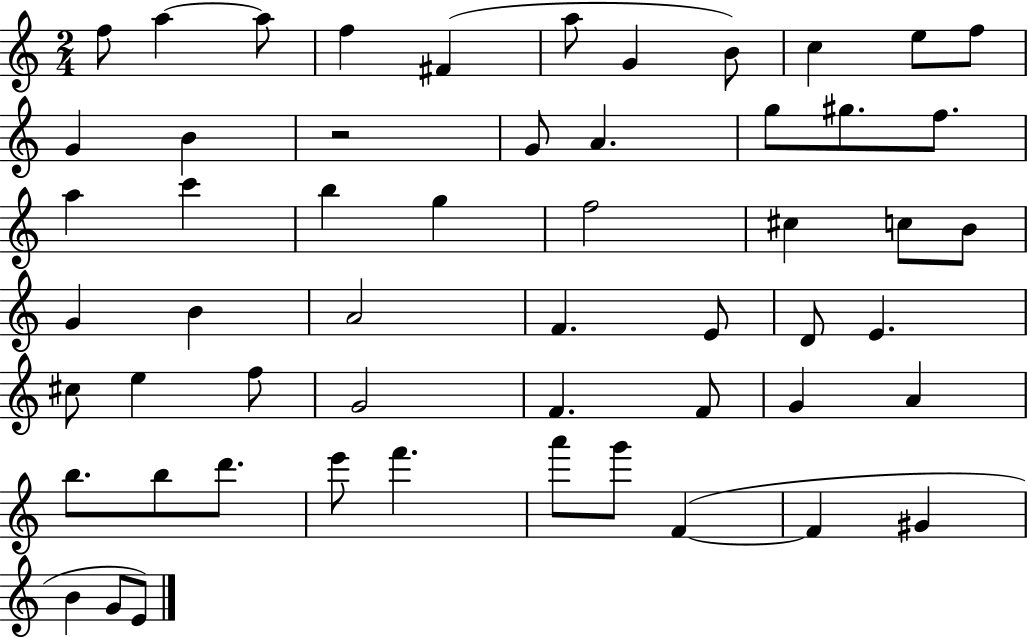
F5/e A5/q A5/e F5/q F#4/q A5/e G4/q B4/e C5/q E5/e F5/e G4/q B4/q R/h G4/e A4/q. G5/e G#5/e. F5/e. A5/q C6/q B5/q G5/q F5/h C#5/q C5/e B4/e G4/q B4/q A4/h F4/q. E4/e D4/e E4/q. C#5/e E5/q F5/e G4/h F4/q. F4/e G4/q A4/q B5/e. B5/e D6/e. E6/e F6/q. A6/e G6/e F4/q F4/q G#4/q B4/q G4/e E4/e